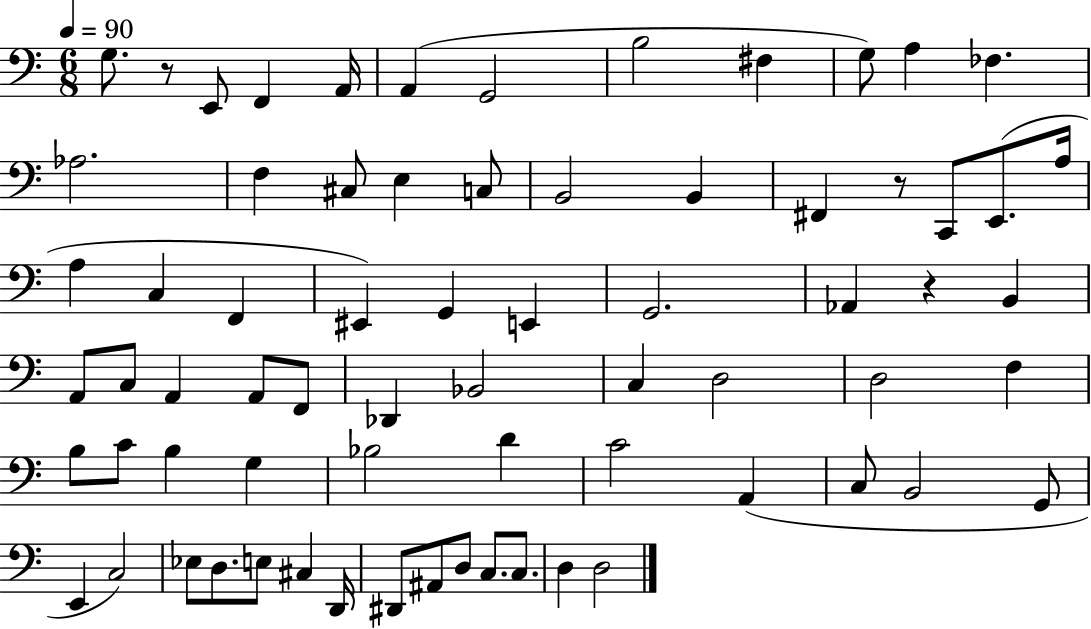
G3/e. R/e E2/e F2/q A2/s A2/q G2/h B3/h F#3/q G3/e A3/q Fb3/q. Ab3/h. F3/q C#3/e E3/q C3/e B2/h B2/q F#2/q R/e C2/e E2/e. A3/s A3/q C3/q F2/q E#2/q G2/q E2/q G2/h. Ab2/q R/q B2/q A2/e C3/e A2/q A2/e F2/e Db2/q Bb2/h C3/q D3/h D3/h F3/q B3/e C4/e B3/q G3/q Bb3/h D4/q C4/h A2/q C3/e B2/h G2/e E2/q C3/h Eb3/e D3/e. E3/e C#3/q D2/s D#2/e A#2/e D3/e C3/e. C3/e. D3/q D3/h